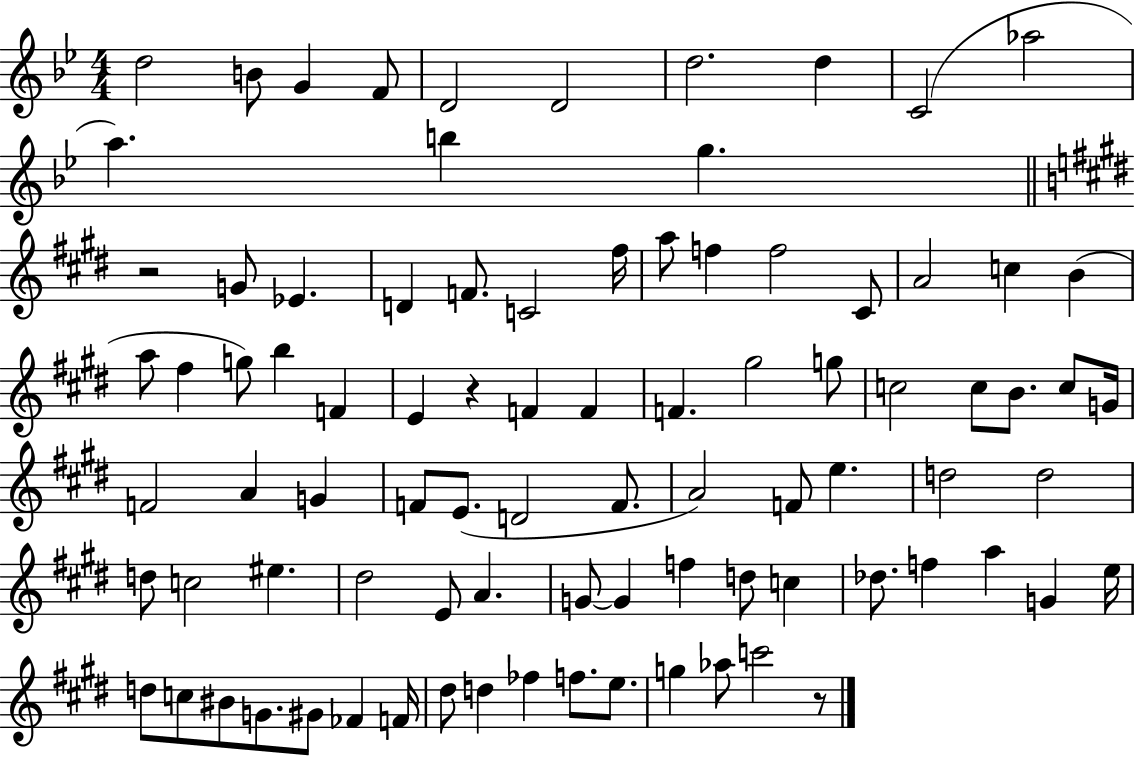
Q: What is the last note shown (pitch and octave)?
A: C6